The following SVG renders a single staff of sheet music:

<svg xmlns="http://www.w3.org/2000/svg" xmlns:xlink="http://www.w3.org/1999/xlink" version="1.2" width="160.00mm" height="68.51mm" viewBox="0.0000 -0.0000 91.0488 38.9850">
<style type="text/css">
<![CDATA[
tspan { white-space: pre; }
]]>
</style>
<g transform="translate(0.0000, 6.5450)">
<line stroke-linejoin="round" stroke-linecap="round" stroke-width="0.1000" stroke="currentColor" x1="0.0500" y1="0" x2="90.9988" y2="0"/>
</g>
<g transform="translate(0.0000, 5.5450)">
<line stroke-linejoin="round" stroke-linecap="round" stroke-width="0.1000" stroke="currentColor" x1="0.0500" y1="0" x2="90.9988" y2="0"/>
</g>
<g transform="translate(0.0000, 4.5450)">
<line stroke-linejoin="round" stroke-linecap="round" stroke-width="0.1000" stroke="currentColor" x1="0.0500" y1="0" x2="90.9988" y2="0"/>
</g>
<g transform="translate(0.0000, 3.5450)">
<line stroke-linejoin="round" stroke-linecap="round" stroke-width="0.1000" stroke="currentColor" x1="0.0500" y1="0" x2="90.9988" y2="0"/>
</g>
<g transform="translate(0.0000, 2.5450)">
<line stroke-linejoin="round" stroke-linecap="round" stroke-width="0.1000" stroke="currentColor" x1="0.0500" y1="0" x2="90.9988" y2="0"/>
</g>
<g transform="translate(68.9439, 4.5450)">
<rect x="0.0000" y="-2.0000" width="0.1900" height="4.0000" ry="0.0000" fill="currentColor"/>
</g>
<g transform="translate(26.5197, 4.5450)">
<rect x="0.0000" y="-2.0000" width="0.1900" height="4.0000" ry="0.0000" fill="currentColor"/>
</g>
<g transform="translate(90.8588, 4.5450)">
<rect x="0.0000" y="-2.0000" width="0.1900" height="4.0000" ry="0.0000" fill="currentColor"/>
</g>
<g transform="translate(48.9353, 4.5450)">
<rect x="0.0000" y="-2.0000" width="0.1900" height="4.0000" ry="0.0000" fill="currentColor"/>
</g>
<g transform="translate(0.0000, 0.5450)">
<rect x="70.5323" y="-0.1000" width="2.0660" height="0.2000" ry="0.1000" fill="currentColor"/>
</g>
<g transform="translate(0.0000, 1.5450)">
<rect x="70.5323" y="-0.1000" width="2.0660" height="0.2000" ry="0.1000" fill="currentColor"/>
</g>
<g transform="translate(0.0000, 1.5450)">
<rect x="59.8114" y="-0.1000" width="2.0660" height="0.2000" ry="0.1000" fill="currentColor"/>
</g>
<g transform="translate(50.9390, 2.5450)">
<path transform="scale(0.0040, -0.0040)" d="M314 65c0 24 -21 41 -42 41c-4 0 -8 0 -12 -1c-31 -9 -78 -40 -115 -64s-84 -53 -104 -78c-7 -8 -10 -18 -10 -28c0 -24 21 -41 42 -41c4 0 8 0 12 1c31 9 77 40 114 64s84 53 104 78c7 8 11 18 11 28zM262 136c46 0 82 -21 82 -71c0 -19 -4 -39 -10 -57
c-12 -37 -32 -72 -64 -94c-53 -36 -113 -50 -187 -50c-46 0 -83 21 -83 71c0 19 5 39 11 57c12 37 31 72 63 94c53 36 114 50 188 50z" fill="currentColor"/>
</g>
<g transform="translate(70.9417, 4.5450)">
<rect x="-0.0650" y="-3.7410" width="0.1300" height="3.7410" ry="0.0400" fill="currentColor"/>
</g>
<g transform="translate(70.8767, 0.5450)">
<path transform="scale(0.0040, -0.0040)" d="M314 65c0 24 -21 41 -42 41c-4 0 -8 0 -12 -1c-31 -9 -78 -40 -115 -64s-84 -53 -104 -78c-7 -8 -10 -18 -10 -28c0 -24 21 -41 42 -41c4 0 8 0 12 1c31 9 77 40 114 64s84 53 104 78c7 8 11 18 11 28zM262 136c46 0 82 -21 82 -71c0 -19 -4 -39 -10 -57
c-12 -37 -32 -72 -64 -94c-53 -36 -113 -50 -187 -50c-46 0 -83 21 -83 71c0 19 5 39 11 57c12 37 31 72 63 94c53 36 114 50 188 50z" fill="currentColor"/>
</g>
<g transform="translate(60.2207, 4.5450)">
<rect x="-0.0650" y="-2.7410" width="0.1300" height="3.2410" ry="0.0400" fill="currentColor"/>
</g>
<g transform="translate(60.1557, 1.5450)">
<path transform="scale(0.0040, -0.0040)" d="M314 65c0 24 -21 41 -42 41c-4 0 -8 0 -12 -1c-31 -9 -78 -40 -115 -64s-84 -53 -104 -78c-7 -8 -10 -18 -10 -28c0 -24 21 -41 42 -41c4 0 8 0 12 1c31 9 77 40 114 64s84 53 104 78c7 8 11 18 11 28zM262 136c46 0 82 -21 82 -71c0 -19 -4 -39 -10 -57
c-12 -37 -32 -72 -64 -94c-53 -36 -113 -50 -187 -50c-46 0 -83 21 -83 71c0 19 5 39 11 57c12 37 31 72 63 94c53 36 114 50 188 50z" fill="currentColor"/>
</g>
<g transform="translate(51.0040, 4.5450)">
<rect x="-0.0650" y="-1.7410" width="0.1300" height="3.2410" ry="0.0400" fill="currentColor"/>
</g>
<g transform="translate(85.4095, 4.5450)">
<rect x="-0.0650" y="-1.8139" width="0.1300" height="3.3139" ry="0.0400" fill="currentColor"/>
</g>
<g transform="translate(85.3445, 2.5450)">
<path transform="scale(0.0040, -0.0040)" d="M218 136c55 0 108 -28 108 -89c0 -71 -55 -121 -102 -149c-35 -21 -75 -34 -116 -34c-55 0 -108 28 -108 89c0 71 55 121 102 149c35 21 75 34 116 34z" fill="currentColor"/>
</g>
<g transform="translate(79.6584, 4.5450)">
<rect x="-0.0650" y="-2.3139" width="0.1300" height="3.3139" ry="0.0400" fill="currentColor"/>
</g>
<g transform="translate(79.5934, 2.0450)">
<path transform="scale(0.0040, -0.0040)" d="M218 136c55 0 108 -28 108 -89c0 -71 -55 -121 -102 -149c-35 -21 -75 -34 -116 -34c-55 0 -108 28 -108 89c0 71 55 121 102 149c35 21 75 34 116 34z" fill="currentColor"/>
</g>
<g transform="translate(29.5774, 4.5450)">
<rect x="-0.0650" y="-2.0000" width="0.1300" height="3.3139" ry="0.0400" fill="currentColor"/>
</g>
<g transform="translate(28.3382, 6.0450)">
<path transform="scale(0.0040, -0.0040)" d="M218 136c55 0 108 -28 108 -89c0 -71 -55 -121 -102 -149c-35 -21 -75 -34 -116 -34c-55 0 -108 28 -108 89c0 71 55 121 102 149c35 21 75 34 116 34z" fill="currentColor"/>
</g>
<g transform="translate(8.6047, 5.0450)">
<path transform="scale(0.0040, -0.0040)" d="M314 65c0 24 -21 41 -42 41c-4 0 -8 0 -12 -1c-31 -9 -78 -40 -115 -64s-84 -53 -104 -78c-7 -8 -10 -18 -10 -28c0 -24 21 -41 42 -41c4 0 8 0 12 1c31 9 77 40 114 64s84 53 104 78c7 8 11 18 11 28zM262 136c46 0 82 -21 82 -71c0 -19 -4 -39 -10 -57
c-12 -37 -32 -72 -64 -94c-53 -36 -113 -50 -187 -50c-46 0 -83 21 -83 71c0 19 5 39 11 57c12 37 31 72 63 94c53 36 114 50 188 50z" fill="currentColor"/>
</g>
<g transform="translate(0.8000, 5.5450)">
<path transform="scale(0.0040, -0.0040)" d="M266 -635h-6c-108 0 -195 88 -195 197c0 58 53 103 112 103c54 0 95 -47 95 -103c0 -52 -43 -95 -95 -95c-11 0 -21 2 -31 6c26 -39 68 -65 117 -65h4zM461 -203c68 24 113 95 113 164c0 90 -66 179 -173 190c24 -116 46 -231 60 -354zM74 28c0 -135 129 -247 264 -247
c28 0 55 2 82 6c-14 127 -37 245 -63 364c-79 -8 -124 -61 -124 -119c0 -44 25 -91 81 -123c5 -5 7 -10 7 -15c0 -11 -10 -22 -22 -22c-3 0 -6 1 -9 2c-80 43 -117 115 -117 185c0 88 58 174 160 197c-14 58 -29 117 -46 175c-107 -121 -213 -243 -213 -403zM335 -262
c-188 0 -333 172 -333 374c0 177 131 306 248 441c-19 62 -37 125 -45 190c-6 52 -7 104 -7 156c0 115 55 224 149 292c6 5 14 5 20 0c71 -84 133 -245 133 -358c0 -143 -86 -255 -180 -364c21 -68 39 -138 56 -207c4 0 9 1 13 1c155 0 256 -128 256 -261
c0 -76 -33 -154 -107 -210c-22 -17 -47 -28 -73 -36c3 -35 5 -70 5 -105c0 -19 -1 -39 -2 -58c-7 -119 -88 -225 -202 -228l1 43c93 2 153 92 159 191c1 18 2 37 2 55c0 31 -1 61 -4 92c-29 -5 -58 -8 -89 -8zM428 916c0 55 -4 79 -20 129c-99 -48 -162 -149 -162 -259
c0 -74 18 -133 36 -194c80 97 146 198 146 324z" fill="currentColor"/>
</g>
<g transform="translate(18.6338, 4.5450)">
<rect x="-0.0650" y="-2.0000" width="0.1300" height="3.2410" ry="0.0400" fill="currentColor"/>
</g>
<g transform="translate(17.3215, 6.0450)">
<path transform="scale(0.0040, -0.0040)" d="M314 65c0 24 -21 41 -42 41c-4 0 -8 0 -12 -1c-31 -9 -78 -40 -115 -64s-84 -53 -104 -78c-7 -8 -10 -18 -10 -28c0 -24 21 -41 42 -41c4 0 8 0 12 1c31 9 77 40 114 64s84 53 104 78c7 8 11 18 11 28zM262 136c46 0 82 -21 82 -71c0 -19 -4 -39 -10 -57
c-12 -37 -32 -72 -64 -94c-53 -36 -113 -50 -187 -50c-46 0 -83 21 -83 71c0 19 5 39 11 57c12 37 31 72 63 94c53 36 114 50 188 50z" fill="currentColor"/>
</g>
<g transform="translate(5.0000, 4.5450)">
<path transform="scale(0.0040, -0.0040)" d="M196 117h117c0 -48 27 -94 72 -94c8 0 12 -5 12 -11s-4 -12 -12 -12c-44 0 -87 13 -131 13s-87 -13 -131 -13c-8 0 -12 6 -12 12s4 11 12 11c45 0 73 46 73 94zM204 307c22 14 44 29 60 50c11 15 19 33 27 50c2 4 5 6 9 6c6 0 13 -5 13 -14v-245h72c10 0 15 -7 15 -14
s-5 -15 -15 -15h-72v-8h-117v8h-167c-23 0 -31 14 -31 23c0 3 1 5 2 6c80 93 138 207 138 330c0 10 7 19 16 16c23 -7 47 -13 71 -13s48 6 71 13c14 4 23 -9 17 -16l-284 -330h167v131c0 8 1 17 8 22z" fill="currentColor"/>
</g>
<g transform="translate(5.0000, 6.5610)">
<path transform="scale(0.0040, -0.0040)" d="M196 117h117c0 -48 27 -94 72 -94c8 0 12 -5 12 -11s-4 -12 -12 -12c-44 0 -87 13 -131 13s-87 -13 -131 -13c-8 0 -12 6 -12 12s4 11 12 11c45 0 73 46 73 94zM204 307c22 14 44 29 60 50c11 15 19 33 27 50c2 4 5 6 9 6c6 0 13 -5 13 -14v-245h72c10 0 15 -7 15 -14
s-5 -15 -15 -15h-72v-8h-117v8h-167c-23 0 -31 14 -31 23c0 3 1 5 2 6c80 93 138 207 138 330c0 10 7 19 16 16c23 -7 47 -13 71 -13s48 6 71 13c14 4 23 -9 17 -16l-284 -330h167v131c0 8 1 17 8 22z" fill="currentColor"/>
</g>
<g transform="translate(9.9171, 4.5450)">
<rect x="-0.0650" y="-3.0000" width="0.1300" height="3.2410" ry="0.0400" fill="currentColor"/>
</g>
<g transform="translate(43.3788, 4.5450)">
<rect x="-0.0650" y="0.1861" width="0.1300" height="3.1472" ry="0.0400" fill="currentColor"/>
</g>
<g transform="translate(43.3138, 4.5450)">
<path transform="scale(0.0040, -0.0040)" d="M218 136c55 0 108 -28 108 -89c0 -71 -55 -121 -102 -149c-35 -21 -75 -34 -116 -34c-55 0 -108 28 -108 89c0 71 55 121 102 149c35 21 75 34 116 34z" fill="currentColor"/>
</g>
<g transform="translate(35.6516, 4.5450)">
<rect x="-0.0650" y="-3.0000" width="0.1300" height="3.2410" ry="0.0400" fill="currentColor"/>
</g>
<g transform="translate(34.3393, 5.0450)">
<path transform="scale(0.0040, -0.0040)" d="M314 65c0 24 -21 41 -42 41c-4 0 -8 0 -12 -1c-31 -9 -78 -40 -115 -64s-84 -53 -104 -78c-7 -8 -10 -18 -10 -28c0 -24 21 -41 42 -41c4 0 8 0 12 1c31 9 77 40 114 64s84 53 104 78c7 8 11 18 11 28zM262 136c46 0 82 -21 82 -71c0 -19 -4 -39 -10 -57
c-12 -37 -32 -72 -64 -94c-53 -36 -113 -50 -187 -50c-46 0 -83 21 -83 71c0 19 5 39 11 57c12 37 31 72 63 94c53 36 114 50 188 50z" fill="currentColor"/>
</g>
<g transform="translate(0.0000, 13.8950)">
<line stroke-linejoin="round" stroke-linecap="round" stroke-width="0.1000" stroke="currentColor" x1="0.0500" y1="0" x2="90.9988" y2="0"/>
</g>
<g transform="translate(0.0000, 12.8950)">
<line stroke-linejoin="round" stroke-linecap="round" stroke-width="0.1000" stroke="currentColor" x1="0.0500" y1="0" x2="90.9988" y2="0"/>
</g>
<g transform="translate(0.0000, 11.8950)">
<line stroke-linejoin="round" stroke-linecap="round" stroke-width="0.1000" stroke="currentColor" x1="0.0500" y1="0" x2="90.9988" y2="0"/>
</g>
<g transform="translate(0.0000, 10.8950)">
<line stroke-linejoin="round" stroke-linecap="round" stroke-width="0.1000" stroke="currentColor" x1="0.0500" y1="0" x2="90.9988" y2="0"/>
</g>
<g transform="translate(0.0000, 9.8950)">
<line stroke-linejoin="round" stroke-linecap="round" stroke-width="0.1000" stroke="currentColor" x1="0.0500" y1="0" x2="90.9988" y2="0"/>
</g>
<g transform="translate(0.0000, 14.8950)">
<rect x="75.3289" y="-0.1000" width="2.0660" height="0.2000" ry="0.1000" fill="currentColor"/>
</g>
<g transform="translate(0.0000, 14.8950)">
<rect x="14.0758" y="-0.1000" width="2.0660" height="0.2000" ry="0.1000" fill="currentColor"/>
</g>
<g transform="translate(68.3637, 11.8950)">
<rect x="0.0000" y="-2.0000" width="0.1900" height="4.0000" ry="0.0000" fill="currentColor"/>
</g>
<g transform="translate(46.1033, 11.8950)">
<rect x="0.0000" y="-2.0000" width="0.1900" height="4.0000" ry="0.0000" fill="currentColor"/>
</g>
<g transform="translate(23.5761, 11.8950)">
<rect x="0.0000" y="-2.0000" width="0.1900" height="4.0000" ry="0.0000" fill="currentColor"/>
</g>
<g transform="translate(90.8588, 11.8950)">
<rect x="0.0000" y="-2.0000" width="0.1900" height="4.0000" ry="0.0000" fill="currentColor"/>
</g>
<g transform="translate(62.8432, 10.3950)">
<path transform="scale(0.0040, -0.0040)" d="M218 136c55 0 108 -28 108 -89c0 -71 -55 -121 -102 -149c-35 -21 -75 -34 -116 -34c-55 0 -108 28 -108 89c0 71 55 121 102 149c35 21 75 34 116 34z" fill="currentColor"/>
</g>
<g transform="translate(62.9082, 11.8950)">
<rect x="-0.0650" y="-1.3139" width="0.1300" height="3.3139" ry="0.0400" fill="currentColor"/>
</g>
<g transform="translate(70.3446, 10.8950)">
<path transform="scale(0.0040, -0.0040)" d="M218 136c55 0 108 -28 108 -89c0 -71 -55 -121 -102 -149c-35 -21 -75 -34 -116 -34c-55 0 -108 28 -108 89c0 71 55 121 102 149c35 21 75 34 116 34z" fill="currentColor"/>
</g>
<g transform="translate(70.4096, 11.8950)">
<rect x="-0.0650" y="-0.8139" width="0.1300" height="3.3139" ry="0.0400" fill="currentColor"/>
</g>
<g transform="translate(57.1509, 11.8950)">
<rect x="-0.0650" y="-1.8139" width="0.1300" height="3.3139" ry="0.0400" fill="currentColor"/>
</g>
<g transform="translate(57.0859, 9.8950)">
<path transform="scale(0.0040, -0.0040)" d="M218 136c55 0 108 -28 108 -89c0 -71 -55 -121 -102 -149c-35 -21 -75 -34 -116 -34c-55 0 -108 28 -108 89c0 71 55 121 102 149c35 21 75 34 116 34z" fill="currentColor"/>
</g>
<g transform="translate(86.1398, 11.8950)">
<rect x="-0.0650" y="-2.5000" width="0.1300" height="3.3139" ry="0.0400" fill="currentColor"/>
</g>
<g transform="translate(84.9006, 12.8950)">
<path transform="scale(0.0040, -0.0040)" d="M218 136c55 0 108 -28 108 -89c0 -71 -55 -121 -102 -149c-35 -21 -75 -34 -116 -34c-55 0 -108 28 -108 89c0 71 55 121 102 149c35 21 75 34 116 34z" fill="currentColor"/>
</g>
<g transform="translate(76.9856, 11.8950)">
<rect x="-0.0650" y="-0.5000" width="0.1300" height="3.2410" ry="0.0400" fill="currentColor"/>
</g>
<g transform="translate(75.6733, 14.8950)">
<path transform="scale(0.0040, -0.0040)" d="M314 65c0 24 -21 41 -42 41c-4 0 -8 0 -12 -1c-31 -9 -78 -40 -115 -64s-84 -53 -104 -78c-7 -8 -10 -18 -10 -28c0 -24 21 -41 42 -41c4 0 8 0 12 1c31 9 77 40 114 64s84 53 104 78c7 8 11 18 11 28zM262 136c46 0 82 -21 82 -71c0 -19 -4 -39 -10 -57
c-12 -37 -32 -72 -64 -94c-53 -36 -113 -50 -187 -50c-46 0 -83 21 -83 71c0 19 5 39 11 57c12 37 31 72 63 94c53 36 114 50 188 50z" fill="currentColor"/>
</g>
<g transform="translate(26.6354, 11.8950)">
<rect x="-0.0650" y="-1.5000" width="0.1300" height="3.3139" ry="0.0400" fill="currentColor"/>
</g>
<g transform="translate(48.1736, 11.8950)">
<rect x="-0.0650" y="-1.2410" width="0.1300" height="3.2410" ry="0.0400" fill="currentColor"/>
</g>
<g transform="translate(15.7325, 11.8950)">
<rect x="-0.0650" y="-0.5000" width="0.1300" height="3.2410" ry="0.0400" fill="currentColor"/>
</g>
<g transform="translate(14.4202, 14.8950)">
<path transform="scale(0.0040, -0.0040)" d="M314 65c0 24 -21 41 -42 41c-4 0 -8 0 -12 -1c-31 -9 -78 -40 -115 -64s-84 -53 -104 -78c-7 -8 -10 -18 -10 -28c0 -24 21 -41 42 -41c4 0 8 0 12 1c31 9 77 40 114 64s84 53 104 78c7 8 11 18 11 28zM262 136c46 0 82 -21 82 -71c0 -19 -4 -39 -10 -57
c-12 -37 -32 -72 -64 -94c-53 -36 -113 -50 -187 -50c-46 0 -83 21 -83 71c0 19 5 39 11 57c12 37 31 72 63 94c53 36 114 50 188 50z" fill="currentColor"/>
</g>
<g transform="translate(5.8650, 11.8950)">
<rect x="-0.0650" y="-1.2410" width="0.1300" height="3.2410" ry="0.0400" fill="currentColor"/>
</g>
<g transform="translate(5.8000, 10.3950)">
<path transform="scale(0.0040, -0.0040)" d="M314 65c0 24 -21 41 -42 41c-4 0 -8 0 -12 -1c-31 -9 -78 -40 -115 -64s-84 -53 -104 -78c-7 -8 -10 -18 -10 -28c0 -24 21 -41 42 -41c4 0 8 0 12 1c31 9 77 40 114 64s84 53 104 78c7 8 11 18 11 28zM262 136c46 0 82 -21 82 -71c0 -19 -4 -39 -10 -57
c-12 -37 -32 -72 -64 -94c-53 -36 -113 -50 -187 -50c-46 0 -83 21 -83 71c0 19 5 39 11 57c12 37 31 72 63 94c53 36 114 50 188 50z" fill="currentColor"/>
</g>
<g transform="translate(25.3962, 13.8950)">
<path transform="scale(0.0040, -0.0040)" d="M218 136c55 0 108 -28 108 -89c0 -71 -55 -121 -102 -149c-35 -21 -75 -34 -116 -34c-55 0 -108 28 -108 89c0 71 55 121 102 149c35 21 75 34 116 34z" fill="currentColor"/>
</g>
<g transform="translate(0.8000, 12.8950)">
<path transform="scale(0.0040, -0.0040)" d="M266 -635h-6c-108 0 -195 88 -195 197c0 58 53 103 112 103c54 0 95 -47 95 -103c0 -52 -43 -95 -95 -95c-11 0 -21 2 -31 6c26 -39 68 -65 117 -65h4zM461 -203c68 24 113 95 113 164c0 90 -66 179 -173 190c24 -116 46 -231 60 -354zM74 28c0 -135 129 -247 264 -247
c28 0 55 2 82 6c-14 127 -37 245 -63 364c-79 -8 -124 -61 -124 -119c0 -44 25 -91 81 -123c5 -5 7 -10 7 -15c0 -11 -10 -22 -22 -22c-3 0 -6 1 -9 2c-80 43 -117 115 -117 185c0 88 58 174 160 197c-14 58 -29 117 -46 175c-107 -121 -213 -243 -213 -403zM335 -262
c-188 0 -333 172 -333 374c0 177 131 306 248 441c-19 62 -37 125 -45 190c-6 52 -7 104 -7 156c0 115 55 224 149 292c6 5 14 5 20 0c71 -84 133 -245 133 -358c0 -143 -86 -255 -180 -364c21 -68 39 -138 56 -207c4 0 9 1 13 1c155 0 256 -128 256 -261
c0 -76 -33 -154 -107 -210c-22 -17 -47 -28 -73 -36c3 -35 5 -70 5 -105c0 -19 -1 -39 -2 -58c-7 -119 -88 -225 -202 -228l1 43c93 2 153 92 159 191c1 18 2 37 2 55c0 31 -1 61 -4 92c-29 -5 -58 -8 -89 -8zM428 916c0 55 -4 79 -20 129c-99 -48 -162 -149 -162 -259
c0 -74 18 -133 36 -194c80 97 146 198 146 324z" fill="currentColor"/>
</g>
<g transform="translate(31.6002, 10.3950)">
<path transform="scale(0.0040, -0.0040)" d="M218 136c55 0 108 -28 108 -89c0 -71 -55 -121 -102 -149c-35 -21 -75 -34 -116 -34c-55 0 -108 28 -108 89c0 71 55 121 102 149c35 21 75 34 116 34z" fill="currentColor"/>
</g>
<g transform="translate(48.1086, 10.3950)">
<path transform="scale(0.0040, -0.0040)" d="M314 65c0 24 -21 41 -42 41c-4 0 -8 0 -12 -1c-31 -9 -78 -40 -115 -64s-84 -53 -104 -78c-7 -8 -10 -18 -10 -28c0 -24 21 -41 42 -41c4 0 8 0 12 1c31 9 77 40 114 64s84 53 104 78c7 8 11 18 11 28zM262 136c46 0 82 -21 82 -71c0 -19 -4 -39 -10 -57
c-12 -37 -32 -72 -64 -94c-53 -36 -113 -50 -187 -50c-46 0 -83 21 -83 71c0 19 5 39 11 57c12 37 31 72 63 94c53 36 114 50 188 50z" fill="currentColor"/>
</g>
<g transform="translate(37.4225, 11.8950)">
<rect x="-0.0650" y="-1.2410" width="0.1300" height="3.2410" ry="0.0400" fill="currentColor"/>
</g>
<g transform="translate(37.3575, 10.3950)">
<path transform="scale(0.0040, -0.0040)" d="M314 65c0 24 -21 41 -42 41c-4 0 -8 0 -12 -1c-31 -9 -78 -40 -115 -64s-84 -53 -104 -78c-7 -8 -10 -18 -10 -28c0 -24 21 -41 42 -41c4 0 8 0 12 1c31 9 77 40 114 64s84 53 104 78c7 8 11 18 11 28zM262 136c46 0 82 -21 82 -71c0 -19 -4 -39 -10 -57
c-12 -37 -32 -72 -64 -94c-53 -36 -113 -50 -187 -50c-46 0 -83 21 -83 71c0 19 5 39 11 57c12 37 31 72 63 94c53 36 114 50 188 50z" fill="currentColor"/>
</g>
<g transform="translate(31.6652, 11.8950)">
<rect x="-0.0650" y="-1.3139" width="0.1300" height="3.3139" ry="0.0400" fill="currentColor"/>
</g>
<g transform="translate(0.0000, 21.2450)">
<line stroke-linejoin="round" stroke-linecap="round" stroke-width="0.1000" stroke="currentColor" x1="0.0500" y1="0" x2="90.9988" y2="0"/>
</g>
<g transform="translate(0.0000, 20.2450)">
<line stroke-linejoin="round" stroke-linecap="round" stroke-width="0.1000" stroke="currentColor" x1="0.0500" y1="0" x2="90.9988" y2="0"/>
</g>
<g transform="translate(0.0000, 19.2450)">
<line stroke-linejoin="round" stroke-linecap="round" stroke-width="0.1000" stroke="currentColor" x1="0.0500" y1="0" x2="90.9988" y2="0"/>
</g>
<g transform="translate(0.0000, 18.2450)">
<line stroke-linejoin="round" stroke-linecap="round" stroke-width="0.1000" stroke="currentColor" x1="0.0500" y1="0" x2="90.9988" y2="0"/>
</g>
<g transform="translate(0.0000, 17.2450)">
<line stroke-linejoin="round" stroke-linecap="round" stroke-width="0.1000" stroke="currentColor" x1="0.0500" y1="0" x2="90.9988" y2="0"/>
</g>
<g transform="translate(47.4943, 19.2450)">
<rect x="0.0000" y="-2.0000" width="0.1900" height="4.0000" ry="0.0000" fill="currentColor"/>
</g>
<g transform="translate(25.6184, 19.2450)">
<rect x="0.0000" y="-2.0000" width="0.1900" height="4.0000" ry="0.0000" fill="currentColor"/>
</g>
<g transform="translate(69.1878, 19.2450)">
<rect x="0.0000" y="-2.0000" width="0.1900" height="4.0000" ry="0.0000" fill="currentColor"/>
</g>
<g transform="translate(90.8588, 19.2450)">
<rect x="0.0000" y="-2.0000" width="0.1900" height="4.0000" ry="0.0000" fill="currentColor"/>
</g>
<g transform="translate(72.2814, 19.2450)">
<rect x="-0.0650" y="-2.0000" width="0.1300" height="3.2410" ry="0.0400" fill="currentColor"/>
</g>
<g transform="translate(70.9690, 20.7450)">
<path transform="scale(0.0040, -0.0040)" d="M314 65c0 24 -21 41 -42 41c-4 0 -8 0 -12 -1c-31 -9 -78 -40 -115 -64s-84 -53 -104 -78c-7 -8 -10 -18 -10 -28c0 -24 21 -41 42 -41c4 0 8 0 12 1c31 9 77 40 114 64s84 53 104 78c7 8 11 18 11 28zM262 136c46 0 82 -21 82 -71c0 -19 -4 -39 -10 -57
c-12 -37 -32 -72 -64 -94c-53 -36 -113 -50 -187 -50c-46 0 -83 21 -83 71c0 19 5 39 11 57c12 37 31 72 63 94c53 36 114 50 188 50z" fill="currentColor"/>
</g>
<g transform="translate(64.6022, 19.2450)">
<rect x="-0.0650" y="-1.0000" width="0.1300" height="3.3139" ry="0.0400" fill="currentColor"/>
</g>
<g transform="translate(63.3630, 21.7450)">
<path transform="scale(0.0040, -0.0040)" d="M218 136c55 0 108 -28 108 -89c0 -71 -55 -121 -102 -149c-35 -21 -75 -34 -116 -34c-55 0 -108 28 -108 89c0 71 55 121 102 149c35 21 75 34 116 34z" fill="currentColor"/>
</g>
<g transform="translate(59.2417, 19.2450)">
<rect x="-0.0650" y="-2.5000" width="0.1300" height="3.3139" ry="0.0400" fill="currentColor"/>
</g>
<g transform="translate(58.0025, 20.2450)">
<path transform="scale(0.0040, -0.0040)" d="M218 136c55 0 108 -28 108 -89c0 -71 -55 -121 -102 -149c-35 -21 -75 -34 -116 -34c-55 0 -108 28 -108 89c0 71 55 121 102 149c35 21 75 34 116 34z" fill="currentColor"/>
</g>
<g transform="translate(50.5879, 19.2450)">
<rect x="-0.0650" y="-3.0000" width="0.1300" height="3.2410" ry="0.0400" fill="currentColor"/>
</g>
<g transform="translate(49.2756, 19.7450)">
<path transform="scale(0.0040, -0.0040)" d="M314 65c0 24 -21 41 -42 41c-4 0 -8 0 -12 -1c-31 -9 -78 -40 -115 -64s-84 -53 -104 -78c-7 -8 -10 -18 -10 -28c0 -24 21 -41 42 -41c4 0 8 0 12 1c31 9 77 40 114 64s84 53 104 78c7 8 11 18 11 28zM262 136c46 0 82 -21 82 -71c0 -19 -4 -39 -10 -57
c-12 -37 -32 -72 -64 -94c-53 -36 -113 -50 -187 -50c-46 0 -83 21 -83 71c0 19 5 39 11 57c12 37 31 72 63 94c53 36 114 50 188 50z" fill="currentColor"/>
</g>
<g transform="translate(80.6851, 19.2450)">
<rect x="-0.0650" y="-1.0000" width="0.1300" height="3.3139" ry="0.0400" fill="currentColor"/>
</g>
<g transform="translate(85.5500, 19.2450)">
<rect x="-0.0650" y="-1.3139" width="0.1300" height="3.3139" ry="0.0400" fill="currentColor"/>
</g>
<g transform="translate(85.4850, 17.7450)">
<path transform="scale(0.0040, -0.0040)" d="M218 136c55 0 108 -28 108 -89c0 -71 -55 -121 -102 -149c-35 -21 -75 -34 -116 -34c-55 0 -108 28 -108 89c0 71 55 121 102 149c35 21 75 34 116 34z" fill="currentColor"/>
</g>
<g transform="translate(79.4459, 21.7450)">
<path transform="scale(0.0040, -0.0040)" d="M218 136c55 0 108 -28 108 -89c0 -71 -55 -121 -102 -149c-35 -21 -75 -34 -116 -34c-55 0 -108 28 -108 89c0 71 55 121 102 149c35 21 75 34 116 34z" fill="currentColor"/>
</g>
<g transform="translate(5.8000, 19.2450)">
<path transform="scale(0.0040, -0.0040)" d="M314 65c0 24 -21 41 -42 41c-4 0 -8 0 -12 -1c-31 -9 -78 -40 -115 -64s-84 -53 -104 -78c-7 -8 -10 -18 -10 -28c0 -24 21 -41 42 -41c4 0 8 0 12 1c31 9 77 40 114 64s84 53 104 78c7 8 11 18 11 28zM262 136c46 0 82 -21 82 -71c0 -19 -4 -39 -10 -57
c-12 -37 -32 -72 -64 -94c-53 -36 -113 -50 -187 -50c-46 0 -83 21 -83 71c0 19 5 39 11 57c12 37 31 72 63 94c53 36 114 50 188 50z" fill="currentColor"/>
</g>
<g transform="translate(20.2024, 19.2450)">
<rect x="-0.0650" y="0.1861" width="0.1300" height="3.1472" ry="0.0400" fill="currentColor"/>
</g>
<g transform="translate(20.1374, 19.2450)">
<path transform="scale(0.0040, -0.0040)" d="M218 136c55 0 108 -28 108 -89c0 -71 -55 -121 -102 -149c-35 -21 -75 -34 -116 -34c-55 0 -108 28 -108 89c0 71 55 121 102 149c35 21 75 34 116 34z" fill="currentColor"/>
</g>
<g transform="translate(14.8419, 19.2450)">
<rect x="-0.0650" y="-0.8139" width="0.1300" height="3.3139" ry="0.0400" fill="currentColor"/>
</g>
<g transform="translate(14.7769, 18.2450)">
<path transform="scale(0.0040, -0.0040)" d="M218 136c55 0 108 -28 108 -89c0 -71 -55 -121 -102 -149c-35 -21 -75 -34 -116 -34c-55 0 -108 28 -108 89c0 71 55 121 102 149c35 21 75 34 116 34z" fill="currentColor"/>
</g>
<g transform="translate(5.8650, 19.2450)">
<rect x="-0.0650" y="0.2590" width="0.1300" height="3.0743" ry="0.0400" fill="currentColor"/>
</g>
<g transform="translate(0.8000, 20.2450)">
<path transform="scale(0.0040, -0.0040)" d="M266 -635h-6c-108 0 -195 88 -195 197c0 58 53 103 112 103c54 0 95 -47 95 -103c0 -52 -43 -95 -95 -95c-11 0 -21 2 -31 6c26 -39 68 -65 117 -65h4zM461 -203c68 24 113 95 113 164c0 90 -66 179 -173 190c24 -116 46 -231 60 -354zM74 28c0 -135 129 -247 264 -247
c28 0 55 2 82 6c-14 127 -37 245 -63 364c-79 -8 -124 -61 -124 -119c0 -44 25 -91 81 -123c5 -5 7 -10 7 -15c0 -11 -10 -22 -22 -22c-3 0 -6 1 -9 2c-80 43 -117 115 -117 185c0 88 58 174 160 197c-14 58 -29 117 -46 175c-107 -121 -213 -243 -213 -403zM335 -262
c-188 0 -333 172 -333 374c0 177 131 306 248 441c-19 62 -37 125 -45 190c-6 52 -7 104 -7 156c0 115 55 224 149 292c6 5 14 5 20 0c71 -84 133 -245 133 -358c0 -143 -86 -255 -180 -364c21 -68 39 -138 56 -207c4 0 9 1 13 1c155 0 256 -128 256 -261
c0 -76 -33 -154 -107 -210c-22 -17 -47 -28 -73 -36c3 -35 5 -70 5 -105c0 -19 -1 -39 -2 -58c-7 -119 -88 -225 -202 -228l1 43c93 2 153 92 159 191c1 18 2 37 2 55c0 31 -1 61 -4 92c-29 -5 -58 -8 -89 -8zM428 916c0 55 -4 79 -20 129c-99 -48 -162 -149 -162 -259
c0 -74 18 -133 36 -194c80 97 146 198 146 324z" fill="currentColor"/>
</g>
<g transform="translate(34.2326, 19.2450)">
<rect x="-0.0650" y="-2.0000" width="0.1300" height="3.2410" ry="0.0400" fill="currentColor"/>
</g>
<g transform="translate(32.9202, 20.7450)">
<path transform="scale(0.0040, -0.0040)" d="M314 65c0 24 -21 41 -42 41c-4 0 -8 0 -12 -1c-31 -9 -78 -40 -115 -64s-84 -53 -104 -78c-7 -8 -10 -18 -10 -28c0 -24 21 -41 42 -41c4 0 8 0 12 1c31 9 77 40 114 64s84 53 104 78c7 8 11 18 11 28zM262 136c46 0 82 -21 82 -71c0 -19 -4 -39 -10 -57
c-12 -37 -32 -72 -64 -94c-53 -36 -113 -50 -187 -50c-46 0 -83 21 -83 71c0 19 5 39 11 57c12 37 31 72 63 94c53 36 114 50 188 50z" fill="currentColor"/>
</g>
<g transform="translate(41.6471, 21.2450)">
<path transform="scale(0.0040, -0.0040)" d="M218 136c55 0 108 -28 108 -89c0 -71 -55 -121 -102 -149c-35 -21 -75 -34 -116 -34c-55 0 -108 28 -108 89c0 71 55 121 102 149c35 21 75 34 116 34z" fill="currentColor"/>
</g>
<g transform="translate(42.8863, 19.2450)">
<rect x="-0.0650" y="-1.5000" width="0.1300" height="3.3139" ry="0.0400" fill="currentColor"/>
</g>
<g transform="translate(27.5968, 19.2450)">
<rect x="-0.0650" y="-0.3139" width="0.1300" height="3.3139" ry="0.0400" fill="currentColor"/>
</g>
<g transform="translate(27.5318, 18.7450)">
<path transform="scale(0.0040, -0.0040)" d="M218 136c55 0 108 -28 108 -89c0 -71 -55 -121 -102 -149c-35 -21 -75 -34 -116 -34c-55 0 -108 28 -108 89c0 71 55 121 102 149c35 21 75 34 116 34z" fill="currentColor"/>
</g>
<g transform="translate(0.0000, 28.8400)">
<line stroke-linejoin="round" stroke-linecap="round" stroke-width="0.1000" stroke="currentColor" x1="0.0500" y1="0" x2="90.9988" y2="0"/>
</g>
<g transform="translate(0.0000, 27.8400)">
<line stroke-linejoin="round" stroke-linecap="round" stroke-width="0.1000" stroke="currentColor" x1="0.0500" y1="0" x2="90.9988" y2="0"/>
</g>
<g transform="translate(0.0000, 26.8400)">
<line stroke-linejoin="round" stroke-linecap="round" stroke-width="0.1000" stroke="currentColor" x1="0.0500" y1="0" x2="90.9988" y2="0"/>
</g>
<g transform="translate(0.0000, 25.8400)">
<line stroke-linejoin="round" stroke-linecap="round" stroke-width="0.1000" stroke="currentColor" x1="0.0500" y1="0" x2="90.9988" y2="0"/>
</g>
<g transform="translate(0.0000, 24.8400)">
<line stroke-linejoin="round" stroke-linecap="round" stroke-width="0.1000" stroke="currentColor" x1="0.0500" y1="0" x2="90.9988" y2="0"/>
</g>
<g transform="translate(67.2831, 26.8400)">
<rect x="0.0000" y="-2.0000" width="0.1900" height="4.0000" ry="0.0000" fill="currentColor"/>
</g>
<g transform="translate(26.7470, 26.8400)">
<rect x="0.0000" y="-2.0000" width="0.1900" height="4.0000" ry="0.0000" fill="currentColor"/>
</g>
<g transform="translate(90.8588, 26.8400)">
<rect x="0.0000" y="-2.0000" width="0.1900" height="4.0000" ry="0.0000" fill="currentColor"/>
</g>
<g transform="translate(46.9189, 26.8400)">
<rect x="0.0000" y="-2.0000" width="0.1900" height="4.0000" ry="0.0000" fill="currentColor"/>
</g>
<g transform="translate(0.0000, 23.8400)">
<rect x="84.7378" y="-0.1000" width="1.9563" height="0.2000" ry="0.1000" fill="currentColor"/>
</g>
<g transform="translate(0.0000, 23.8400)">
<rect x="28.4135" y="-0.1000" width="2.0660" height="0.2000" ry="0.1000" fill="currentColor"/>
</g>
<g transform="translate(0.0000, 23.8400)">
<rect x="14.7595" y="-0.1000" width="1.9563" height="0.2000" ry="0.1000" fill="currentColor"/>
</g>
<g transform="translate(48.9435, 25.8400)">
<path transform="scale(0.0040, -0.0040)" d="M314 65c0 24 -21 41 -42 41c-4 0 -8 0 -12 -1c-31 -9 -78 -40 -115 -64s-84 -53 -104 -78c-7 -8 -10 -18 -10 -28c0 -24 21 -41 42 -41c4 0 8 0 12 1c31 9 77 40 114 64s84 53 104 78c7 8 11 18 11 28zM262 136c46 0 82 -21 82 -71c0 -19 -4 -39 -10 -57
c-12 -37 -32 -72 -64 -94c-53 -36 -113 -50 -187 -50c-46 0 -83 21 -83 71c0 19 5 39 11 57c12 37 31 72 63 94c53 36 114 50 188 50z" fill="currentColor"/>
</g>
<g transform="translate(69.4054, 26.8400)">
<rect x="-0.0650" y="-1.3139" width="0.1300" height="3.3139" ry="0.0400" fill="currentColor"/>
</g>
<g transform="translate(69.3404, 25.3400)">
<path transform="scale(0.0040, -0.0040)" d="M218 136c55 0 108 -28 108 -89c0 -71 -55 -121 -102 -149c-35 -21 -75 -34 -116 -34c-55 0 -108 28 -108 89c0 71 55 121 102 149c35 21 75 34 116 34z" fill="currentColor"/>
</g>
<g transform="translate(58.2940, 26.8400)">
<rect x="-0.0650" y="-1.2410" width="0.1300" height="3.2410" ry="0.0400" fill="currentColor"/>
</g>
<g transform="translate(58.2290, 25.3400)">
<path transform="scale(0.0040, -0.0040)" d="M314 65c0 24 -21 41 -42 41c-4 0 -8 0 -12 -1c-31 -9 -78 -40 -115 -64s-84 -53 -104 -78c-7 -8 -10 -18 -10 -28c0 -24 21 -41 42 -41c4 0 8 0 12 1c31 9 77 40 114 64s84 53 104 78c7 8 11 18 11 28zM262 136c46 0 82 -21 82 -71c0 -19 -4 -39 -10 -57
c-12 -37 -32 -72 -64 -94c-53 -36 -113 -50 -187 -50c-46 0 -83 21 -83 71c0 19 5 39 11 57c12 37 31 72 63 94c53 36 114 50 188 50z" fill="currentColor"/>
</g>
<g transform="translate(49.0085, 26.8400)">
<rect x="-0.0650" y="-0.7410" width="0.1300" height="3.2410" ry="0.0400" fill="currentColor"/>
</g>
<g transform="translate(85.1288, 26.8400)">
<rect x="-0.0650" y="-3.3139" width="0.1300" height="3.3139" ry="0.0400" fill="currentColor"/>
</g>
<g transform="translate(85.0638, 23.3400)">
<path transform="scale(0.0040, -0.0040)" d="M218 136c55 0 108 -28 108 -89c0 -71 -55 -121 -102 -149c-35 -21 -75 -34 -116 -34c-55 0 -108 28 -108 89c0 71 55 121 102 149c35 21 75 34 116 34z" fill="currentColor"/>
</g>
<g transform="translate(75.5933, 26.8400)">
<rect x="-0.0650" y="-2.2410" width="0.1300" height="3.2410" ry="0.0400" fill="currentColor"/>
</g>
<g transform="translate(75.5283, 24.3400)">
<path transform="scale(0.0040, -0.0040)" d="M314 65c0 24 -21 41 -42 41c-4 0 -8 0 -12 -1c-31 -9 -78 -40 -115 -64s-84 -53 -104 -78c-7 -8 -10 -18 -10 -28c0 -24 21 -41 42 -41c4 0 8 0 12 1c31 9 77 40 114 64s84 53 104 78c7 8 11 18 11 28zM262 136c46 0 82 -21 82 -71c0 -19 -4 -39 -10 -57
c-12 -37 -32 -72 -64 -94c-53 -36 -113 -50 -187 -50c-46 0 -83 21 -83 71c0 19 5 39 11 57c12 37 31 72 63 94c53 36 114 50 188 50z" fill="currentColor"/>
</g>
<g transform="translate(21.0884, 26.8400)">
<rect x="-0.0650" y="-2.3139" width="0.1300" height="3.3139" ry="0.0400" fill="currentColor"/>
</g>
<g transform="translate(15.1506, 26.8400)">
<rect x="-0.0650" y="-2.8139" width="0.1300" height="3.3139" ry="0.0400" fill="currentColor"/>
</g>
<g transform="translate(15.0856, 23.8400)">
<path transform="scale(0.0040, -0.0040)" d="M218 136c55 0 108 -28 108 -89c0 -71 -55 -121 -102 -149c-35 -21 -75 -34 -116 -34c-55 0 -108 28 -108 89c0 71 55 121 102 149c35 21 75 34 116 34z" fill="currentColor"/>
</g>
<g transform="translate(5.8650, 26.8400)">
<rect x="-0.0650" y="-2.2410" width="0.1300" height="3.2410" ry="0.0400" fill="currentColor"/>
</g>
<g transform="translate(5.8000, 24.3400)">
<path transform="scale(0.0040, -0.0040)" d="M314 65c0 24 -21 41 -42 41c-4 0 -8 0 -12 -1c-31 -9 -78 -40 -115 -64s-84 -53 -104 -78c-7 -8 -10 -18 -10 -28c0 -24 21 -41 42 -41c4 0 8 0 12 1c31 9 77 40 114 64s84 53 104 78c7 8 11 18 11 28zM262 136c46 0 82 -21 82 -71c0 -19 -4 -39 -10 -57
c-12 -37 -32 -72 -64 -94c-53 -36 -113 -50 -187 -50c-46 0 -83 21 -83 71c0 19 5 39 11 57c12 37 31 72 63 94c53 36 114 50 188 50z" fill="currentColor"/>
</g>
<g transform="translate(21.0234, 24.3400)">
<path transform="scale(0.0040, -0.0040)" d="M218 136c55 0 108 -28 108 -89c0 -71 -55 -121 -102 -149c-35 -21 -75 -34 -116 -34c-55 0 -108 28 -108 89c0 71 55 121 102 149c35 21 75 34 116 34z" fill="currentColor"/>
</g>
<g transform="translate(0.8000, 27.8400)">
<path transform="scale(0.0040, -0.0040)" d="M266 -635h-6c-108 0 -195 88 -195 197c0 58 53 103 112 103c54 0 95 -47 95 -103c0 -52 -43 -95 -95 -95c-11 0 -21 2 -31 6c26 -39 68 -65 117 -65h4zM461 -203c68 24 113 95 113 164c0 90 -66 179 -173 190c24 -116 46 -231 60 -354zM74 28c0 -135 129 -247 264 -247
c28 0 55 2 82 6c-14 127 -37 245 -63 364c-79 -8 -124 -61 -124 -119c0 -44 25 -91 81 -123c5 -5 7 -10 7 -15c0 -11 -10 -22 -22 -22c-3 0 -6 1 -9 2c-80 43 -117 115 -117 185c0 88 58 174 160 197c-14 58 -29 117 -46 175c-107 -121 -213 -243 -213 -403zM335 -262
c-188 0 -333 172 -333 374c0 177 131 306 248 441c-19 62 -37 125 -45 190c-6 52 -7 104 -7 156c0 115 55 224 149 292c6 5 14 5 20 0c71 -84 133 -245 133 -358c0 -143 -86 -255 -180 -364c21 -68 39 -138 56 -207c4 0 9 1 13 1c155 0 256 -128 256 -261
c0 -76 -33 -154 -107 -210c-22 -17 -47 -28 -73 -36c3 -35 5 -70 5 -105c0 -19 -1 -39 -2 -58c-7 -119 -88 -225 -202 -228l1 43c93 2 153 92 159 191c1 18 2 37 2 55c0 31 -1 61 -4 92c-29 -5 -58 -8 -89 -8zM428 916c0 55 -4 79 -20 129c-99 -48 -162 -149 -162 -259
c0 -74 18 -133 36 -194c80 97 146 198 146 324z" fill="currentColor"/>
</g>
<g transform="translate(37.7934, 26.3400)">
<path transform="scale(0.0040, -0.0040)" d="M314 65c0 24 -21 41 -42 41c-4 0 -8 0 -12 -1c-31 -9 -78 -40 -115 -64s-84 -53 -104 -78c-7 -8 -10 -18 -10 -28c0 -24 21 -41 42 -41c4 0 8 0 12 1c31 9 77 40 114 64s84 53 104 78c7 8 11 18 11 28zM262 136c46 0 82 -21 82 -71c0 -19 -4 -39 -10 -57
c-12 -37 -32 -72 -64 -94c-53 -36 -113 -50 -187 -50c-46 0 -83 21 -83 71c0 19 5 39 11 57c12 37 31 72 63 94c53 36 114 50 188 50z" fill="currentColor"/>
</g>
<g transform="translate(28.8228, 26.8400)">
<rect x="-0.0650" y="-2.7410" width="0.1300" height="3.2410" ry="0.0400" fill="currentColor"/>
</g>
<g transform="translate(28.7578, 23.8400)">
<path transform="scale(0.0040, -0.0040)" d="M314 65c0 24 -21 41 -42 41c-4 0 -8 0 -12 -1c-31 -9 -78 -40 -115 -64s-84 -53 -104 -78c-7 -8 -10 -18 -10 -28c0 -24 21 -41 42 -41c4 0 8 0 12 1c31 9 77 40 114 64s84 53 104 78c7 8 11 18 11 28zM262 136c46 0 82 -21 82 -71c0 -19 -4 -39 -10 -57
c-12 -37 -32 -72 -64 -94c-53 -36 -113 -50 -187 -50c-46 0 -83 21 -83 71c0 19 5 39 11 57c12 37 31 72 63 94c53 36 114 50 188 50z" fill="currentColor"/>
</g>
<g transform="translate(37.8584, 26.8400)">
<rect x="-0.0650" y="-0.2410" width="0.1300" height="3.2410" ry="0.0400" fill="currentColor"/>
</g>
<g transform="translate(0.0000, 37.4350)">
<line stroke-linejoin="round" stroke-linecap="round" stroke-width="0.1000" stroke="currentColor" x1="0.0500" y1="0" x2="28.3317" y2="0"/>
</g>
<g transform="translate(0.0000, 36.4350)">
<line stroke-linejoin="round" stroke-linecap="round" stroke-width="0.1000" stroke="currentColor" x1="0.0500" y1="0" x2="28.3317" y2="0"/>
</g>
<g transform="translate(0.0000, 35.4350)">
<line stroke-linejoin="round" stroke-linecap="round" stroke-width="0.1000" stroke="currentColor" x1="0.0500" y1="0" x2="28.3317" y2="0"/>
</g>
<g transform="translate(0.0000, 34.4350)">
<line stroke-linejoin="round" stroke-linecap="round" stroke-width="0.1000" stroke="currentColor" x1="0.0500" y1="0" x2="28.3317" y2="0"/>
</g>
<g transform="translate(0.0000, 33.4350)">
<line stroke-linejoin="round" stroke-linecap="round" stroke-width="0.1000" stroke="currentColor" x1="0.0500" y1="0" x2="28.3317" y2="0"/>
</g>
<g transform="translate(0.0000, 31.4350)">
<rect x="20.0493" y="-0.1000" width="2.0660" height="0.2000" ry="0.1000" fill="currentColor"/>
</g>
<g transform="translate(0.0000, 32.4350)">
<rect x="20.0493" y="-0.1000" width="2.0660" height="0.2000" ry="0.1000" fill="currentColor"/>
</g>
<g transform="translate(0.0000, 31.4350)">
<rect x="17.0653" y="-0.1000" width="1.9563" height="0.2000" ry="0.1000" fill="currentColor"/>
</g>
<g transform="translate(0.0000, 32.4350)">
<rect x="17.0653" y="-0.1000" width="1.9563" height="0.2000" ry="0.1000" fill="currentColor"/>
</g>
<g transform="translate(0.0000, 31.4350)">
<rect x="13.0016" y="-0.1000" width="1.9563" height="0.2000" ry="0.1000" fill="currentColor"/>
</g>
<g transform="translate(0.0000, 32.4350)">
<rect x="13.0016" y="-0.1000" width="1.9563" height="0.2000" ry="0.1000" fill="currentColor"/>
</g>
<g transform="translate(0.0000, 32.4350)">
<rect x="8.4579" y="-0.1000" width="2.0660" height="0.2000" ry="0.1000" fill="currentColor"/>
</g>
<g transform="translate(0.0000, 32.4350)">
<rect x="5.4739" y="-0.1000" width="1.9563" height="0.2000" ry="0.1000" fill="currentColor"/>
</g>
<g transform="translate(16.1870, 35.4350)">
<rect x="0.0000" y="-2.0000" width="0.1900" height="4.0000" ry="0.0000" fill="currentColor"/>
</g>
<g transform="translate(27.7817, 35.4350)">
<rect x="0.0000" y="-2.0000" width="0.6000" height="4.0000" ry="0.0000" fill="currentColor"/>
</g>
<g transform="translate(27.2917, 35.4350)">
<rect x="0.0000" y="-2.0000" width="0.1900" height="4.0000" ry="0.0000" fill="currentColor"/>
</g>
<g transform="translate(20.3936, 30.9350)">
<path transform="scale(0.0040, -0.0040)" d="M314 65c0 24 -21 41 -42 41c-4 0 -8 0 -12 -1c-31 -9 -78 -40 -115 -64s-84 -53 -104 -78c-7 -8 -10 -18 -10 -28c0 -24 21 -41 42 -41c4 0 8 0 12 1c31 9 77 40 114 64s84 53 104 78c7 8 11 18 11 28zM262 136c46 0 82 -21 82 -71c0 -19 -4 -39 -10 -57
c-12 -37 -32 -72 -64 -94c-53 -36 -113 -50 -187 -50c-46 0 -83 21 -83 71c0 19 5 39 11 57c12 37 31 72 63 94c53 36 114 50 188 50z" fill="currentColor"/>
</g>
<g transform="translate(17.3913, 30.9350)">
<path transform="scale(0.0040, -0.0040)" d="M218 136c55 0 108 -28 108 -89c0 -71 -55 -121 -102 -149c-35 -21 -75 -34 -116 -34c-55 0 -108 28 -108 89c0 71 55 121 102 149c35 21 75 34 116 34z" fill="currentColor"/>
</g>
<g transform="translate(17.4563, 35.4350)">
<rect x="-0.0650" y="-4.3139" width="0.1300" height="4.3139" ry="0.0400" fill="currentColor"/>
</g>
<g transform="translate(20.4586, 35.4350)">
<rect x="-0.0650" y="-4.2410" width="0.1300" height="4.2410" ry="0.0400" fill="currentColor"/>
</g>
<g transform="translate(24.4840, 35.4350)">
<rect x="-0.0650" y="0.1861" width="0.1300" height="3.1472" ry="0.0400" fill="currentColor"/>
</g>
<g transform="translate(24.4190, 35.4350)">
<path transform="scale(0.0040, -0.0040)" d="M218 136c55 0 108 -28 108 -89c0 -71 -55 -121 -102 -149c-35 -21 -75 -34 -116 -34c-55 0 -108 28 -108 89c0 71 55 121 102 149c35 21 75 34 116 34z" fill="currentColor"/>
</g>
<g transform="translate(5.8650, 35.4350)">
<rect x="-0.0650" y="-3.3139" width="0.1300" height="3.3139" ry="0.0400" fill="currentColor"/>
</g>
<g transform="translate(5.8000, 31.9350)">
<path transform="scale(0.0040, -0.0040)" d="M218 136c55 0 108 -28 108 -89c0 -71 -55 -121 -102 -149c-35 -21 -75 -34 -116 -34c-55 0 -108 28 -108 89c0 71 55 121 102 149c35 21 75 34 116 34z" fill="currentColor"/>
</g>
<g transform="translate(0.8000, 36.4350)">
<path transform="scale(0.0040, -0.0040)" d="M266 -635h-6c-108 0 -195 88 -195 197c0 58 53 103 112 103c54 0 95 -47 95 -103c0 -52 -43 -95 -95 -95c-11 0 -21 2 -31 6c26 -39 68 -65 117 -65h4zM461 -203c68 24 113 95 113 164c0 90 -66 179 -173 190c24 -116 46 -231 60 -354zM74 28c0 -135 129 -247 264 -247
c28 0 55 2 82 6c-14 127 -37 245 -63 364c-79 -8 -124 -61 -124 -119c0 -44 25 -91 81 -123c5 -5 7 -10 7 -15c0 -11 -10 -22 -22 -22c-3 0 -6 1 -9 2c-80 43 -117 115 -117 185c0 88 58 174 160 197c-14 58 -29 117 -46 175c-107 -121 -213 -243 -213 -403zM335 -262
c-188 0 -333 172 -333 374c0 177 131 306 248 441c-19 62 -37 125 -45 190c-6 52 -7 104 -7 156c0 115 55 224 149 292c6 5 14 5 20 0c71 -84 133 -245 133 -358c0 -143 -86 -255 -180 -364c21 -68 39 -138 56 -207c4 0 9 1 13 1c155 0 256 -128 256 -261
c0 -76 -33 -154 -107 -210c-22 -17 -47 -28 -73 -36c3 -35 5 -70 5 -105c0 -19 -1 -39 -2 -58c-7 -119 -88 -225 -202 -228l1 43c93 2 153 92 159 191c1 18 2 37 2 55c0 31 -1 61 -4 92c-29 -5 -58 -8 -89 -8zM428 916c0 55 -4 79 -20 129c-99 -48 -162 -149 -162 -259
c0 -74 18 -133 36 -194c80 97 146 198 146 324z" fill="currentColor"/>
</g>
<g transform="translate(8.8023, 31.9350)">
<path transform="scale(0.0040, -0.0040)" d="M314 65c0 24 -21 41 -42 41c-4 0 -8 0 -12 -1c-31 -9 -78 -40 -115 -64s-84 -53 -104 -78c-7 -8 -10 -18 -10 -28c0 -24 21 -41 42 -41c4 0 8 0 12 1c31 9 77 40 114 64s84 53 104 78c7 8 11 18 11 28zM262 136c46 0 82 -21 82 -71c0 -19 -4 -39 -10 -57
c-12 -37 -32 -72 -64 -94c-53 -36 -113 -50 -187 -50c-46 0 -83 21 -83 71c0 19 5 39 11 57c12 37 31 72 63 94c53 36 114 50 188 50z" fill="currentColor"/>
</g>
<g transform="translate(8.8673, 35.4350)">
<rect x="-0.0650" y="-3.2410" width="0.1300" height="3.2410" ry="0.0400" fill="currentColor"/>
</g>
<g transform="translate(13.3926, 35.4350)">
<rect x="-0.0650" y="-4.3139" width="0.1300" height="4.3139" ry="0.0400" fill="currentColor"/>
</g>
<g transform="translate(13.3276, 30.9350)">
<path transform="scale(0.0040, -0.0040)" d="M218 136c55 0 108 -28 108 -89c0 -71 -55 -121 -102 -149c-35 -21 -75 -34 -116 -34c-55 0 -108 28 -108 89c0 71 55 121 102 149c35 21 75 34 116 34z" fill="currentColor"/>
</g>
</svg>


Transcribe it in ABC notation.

X:1
T:
M:4/4
L:1/8
K:C
A4 F4 | F2 A4 B2 | f4 a4 | c'4 g2 f2 |
e4 C4 | E2 e2 e4 | e4 f2 e2 | d2 C4 G2 |
B4 d2 B2 | c2 F4 E2 | A4 G2 D2 | F4 D2 e2 |
g4 a2 g2 | a4 c4 | d4 e4 | e2 g4 b2 |
b2 b4 d'2 | d'2 d'4 B2 |]